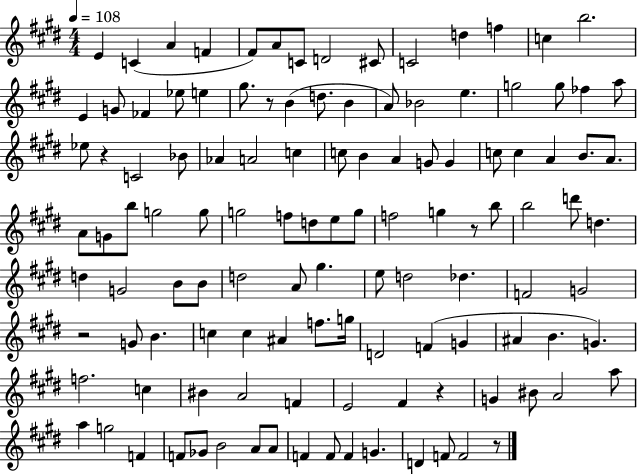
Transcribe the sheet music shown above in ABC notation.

X:1
T:
M:4/4
L:1/8
Q:1/4=108
K:E
E2 (=C2 A2 =F2 | F) A =C =D4 ^C | =C4 =d2 =f2 | =c2 b6 |
E2 =G _F2 _e =e2 | g3/2 z (B2 =d3/2 B2 | A) _B4 e3 | =g4 =g _f2 a |
_e z2 =C4 _B | _A2 =A4 =c2 | =c B2 A2 =G =G2 | =c =c2 A2 B3/2 A3/2 |
A =G b =g4 =g | =g4 =f =d e =g | =f4 =g2 z b | b4 =d' =d3 |
=d2 =G4 B B | =d4 A g3 | e =d4 _d3 | =F4 =G4 |
z4 =G B3 | =c2 =c2 ^A2 =f3/2 =g/2 | =D4 (=F2 =G2 | ^A2 B3 =G3) |
=f6 =c2 | ^B2 A4 =F2 | E4 F2 z2 | =G2 ^B A4 a |
a2 =g4 =F2 | =F _G B4 A A | =F2 =F =F2 =G3 | =D2 =F =F4 z |]